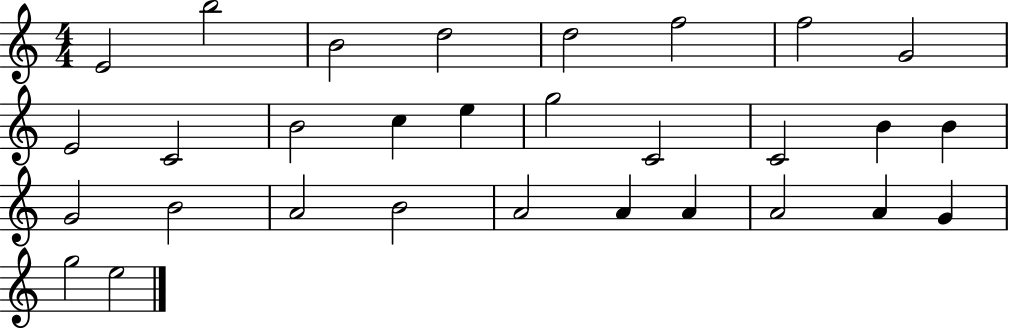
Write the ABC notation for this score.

X:1
T:
M:4/4
L:1/8
K:C
E4 b4 | B4 d4 | d4 f4 | f4 G4 |
E4 C4 | B4 c2 e2 | g4 C4 | C4 B2 B2 |
G4 B4 | A4 B4 | A4 A2 A2 | A4 A2 G2 |
g4 e4 |]